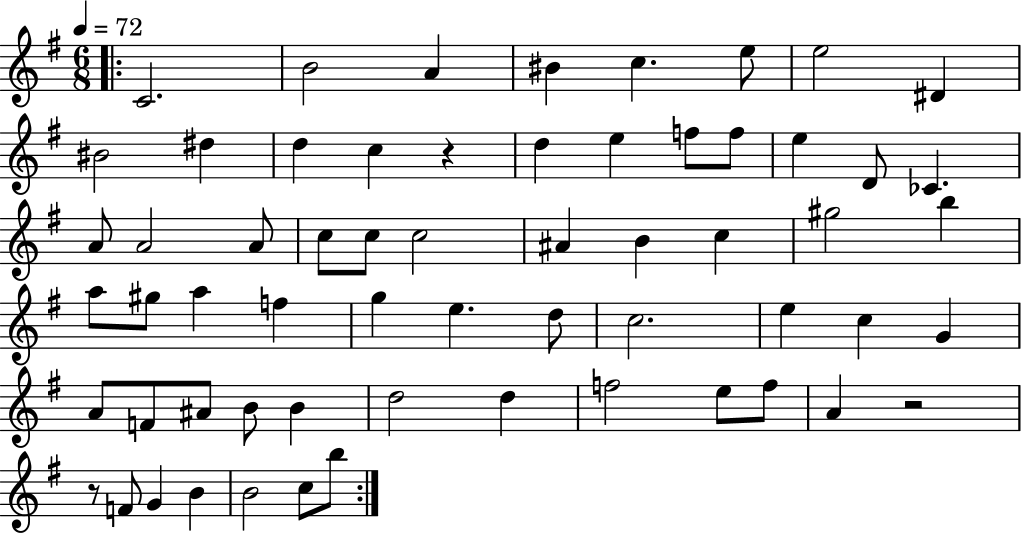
X:1
T:
M:6/8
L:1/8
Q:1/4=72
K:G
|: C6 | B4 A2 | ^B2 c3 e | e4 ^D2 |
^B4 ^d2 | d2 c2 z2 | d2 e2 =f =f | e2 D _C3 |
A A4 A | c c c4 | ^A2 B2 c2 | ^g4 b2 |
a ^g a2 =f2 | g2 e3 d | c6 | e2 c2 G2 |
A =F ^A B B2 | d4 d2 | =f4 e =f | A2 z4 |
z =F G2 B2 | B4 c b :|